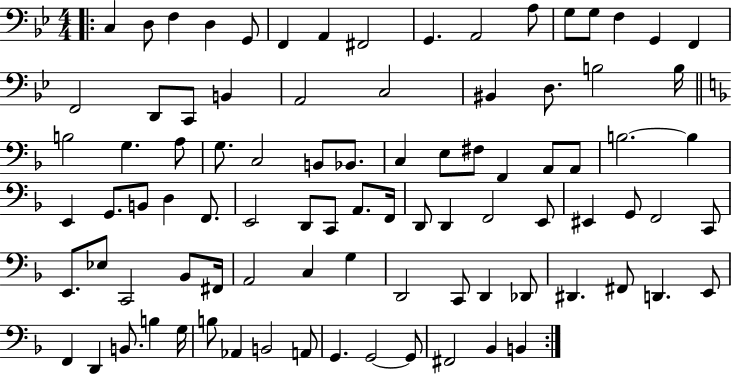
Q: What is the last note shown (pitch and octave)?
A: B2